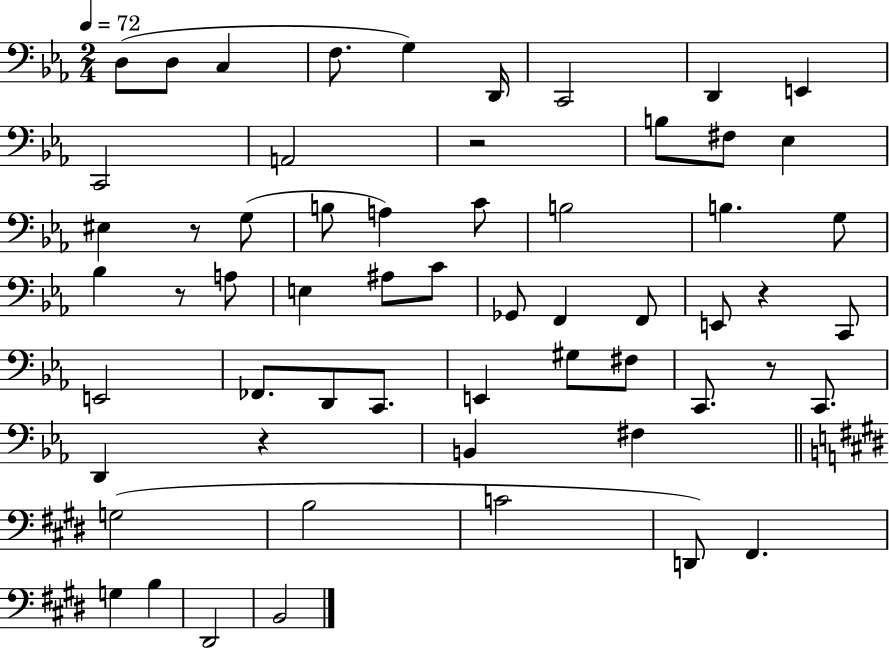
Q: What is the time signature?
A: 2/4